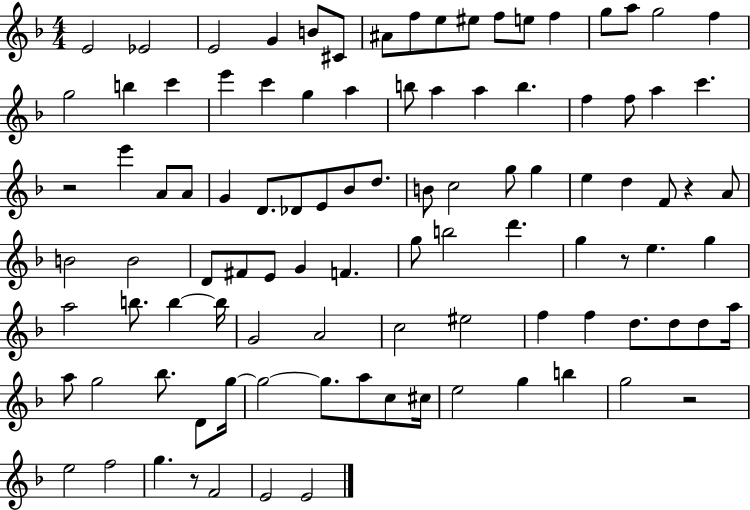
X:1
T:
M:4/4
L:1/8
K:F
E4 _E4 | E4 G2 =B ^C | ^A f e ^e f =e f2 | g a g4 f2 |
g4 =b2 c'2 | e'2 c'2 g2 a2 | =b a2 a2 =b3 | f2 f a2 c'3 |
z4 e'2 A A | G2 D3/2 _D E B =d3/2 | =B c4 g g2 | e2 d2 F z2 A |
=B4 =B4 | D ^F E G2 =F3 | g =b4 d'3 | g2 z e3 g2 |
a4 =b3/2 =b2- =b/2 | G4 A4 | c4 ^e4 | f2 f2 d3/2 d d a/2 |
a g4 b3/2 D g/2- | g4- g3/2 a c ^c/2 | e4 g2 =b2 | g4 z4 |
e4 f4 | g3 z F4 | E4 E4 |]